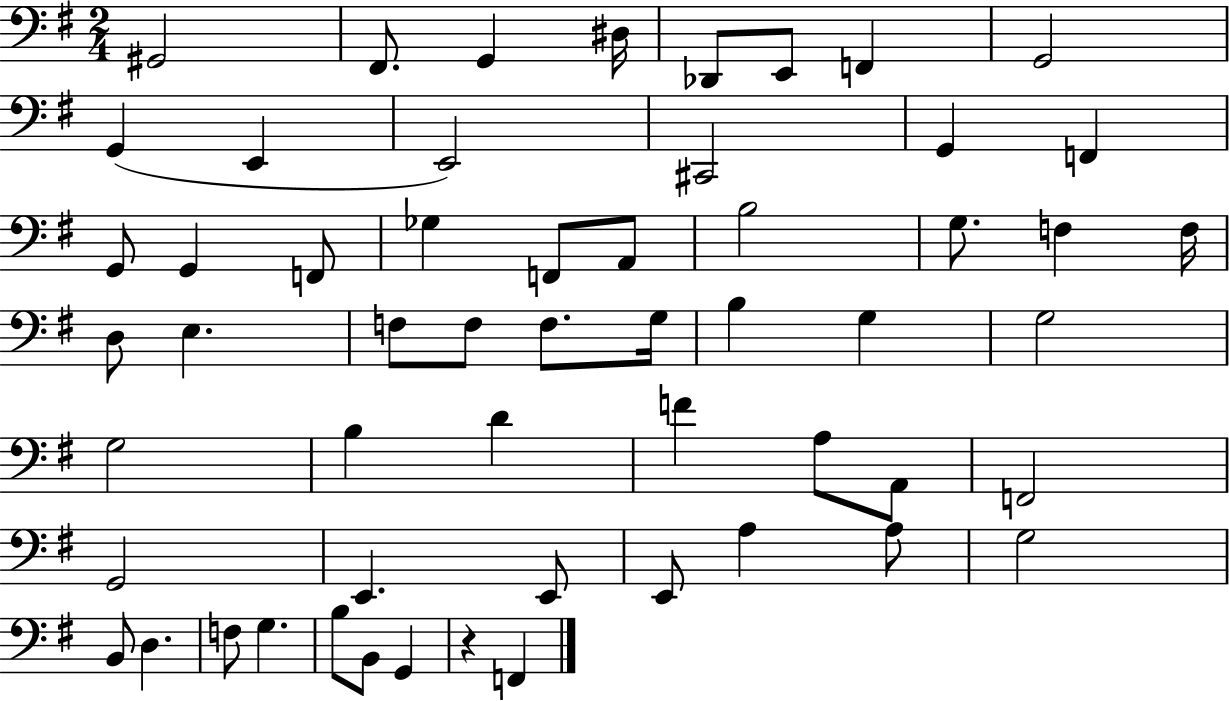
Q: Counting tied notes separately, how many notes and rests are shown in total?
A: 56